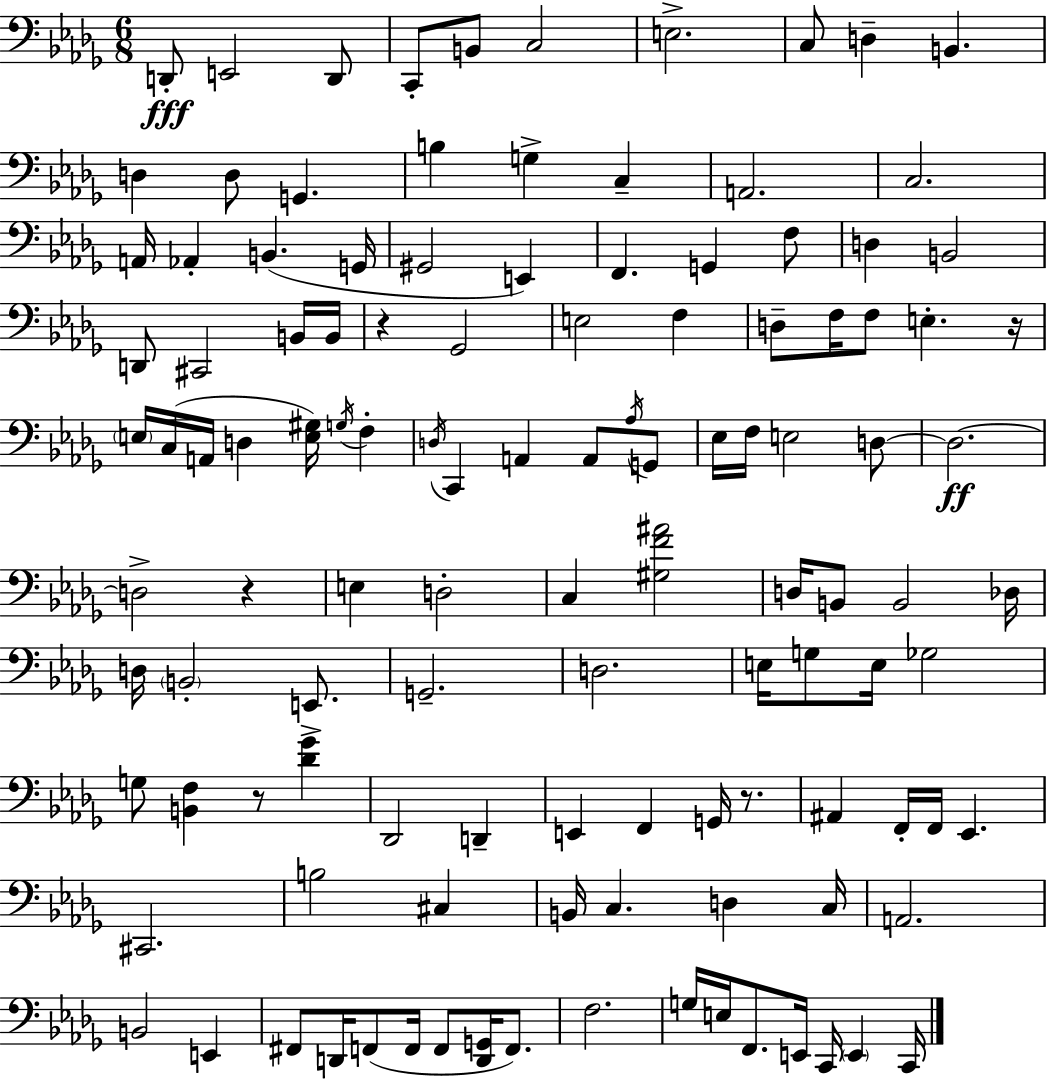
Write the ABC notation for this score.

X:1
T:
M:6/8
L:1/8
K:Bbm clef=bass
!fff!.=D,, =E,,4 =D,, | .C,, =B,, C,4 | !accent!=E,6 | C, !tenuto!=D,2 =B,,3 |
=D,2 =D, =G,,3 | =B,2 !accent!=G,2 !tenuto!C,2 | =A,,6 | C,6 |
=A,,/2 ._A,,2 (=B,,3 =G,,/2 | ^G,,4 =E,,2) | F,,3 =G,,2 F, | =D,2 =B,,4 |
=D,, ^C,,4 =B,,/2 =B,,/2 | z2 G,,4 | =E,4 F,2 | !tenuto!=D, F,/2 F, .=E,3 z/2 |
=E,/2 (C,/2 =A,,/2 =D,2 [=E,^G,]/2) {/=G,/2} .F,2 | {/=D,/2} C,,2 =A,,2 =A,, {/_A,/2} =G,, | E,/2 F,/2 =E,4 =D,- | !ff!=D,6- |
!accent!=D,4 z2 | =E,2 .=D,4 | C,2 [^G,F^A]4 | =D,/2 =B,, =B,,4 _D,/2 |
=D,/2 .=B,,4 !accent!=E,,3/2 | !tenuto!=G,,6 | =D,6 | =E,/2 =G, =E,/2 _G,4 |
=G, [=B,,F,]2 z [D_G]2 | D,,4 !tenuto!=D,,2 | =E,,2 F,,2 =G,,/2 z3/2 | ^A,,2 .F,,/2 F,,/2 E,,3 |
^C,,6 | =B,4 ^C,2 | =B,,/2 C,3 =D,2 C,/2 | =A,,6 |
=B,,4 =E,,2 | ^F,, =D,,/2 (=F,, =F,,/2 =F,, [=D,,=G,,]/2 =F,,3/2) | F,6 | =G,/2 =E,/2 F,,3/2 =E,,/2 C,,/2 =E,,2 C,,/2 |]